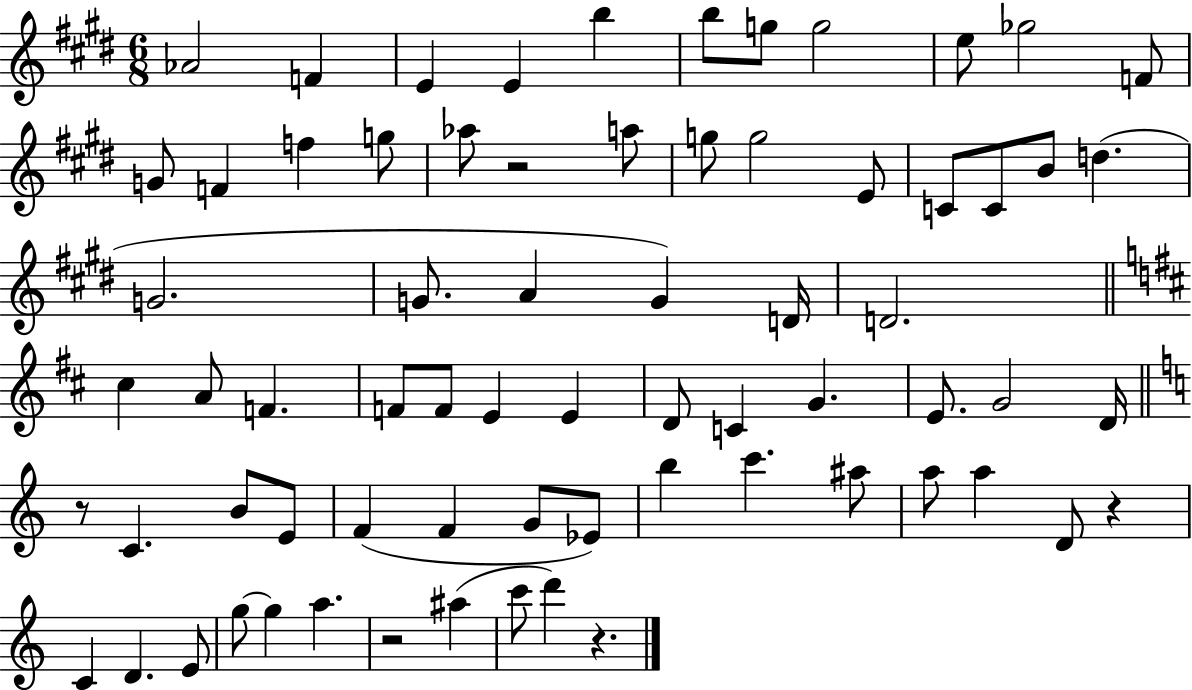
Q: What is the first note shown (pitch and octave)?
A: Ab4